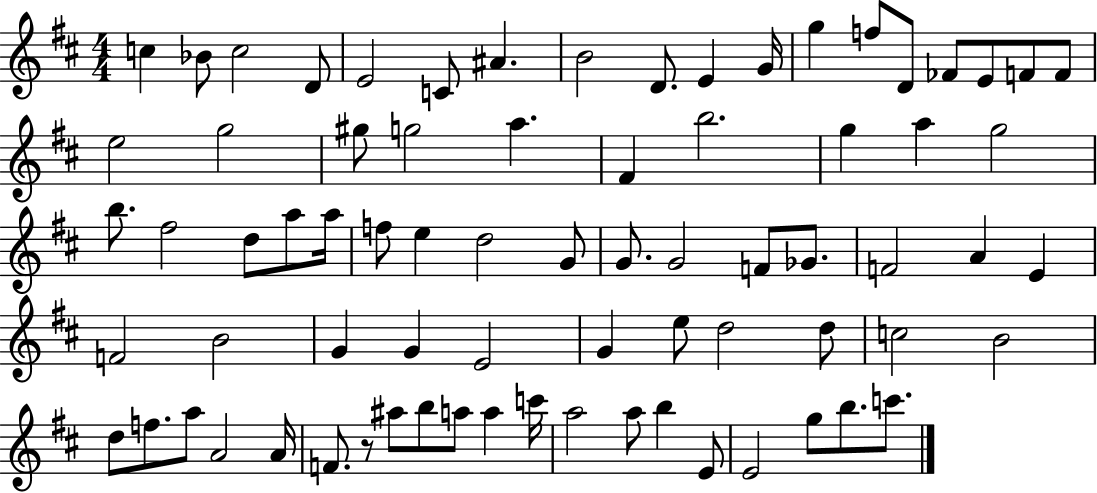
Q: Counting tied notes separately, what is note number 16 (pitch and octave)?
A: E4